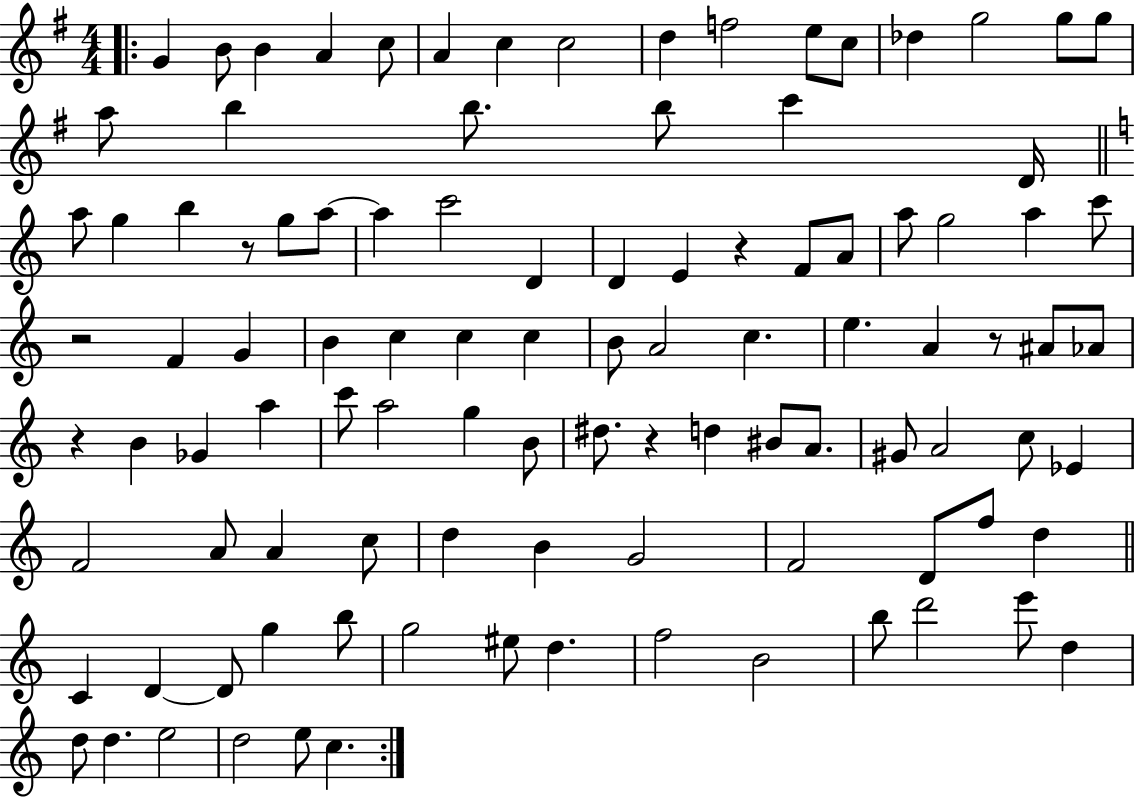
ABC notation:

X:1
T:
M:4/4
L:1/8
K:G
|: G2 B B2 A2 c | A2 c2 c4 | d2 =f4 e c | _d2 g4 g g |
a b2 b3/2 b c'2 D/2 ||
K:Am
a g2 b2 z g a- | a2 c'4 D2 | D2 E2 z2 F A | a g4 a2 c' |
z4 F2 G2 | B2 c2 c2 c2 | B A4 c3 | e3 A2 z ^A _A |
z2 B2 _G2 a2 | c' a4 g2 B | ^d3/2 z2 =d2 ^B A3/2 | ^G A4 c _E2 |
F4 A A2 c | d2 B2 G4 | F4 D f d2 ||
K:C
C2 D2- D g2 b | g4 ^e d3 | f4 B4 | b d'4 e' d2 |
d d3 e4 | d4 e c3 :|